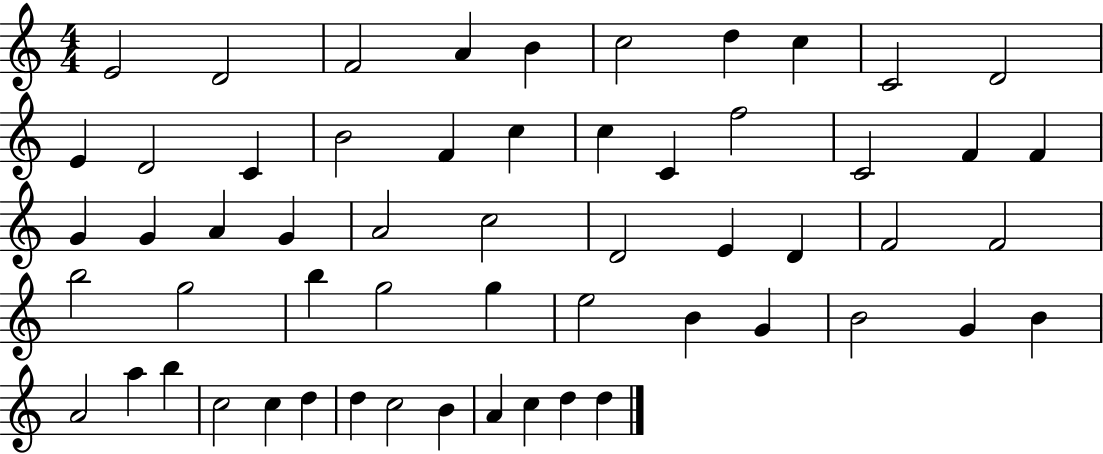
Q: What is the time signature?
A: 4/4